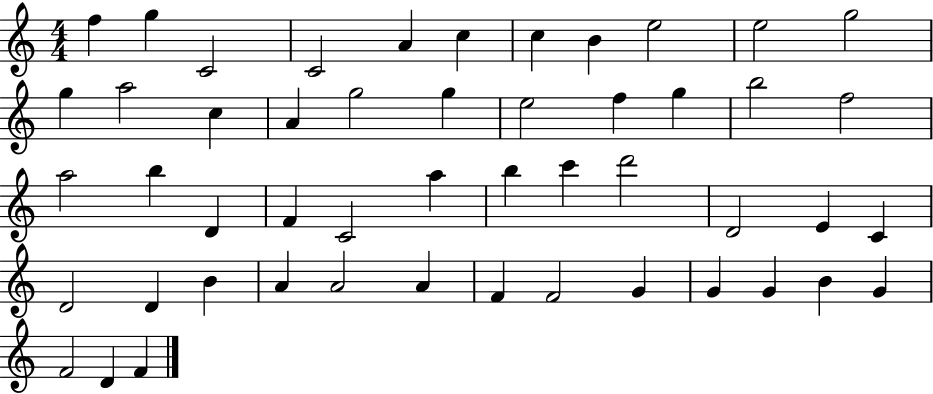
F5/q G5/q C4/h C4/h A4/q C5/q C5/q B4/q E5/h E5/h G5/h G5/q A5/h C5/q A4/q G5/h G5/q E5/h F5/q G5/q B5/h F5/h A5/h B5/q D4/q F4/q C4/h A5/q B5/q C6/q D6/h D4/h E4/q C4/q D4/h D4/q B4/q A4/q A4/h A4/q F4/q F4/h G4/q G4/q G4/q B4/q G4/q F4/h D4/q F4/q